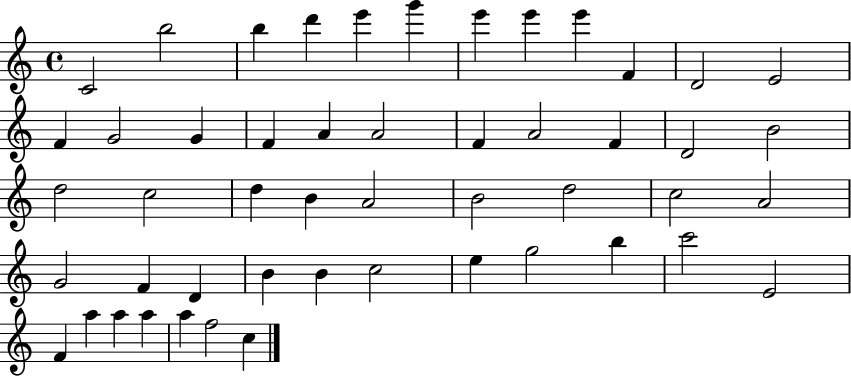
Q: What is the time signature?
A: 4/4